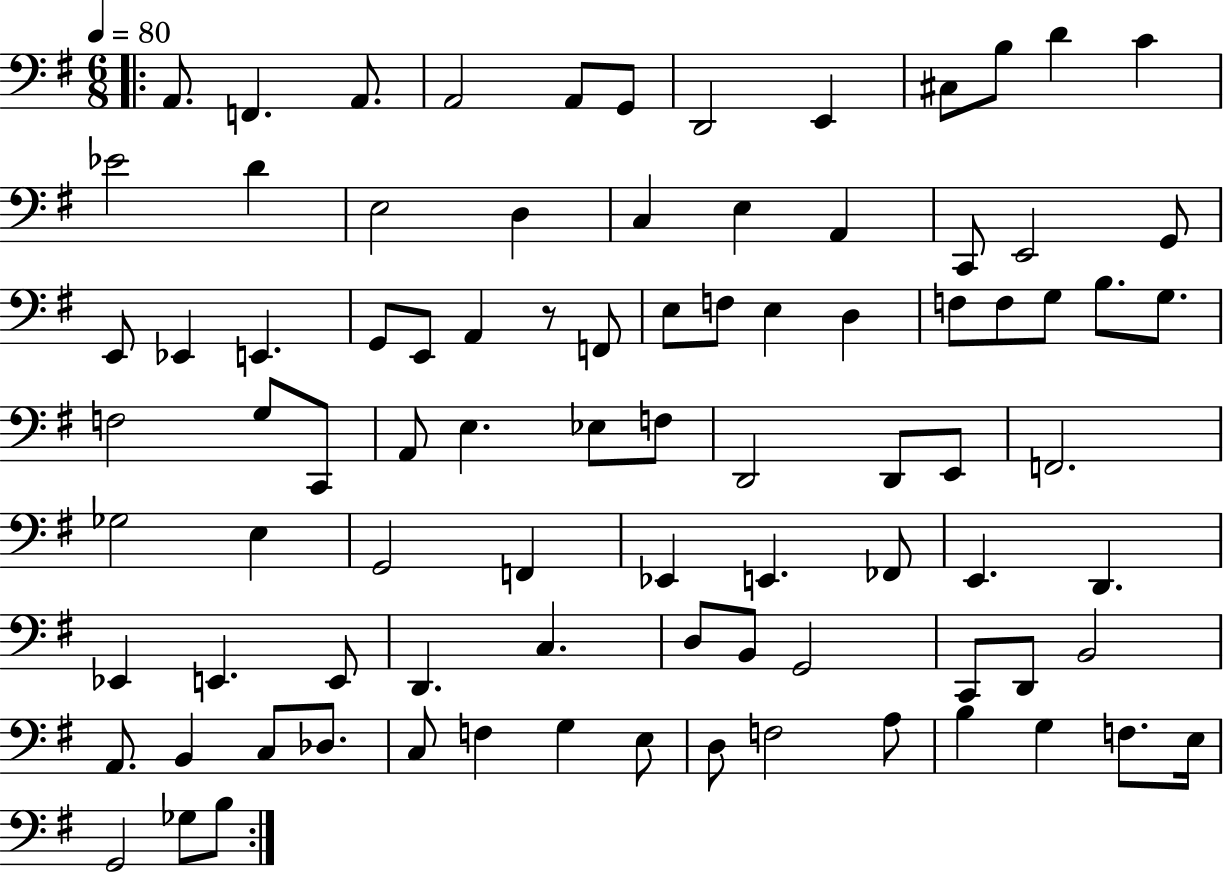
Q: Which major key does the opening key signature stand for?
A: G major